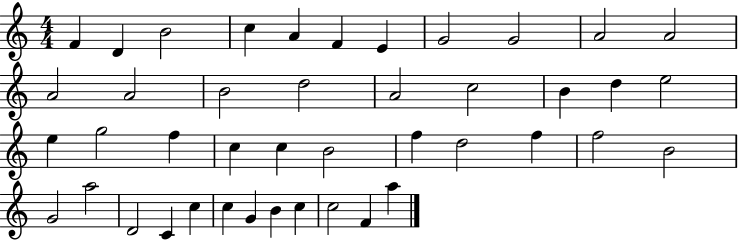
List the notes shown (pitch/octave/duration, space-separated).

F4/q D4/q B4/h C5/q A4/q F4/q E4/q G4/h G4/h A4/h A4/h A4/h A4/h B4/h D5/h A4/h C5/h B4/q D5/q E5/h E5/q G5/h F5/q C5/q C5/q B4/h F5/q D5/h F5/q F5/h B4/h G4/h A5/h D4/h C4/q C5/q C5/q G4/q B4/q C5/q C5/h F4/q A5/q